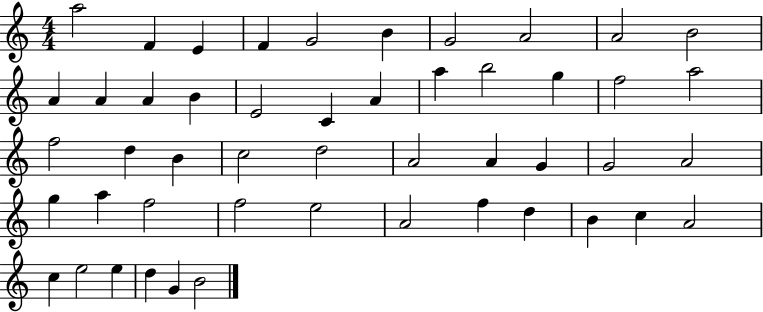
A5/h F4/q E4/q F4/q G4/h B4/q G4/h A4/h A4/h B4/h A4/q A4/q A4/q B4/q E4/h C4/q A4/q A5/q B5/h G5/q F5/h A5/h F5/h D5/q B4/q C5/h D5/h A4/h A4/q G4/q G4/h A4/h G5/q A5/q F5/h F5/h E5/h A4/h F5/q D5/q B4/q C5/q A4/h C5/q E5/h E5/q D5/q G4/q B4/h